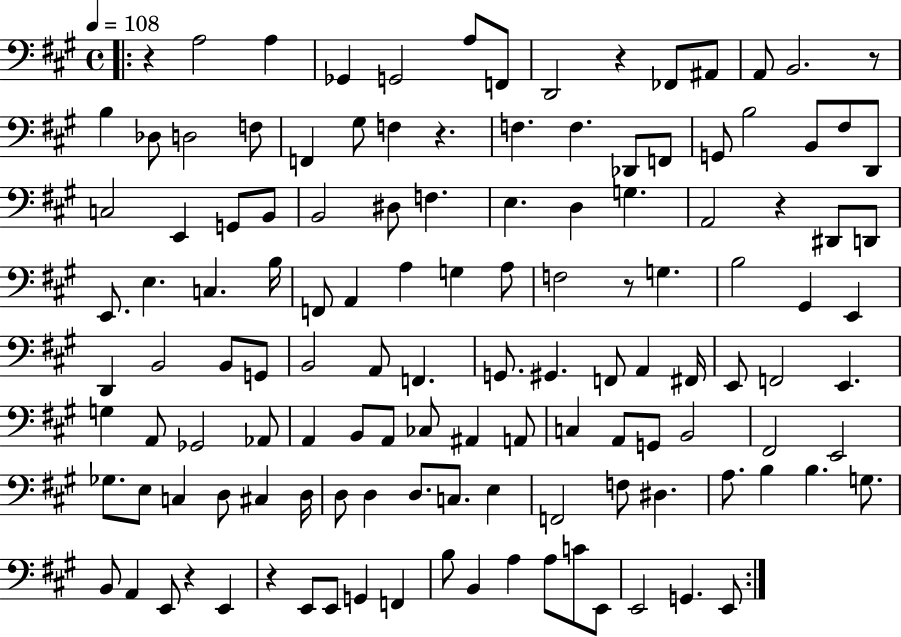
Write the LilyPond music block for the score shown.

{
  \clef bass
  \time 4/4
  \defaultTimeSignature
  \key a \major
  \tempo 4 = 108
  \repeat volta 2 { \bar ".|:" r4 a2 a4 | ges,4 g,2 a8 f,8 | d,2 r4 fes,8 ais,8 | a,8 b,2. r8 | \break b4 des8 d2 f8 | f,4 gis8 f4 r4. | f4. f4. des,8 f,8 | g,8 b2 b,8 fis8 d,8 | \break c2 e,4 g,8 b,8 | b,2 dis8 f4. | e4. d4 g4. | a,2 r4 dis,8 d,8 | \break e,8. e4. c4. b16 | f,8 a,4 a4 g4 a8 | f2 r8 g4. | b2 gis,4 e,4 | \break d,4 b,2 b,8 g,8 | b,2 a,8 f,4. | g,8. gis,4. f,8 a,4 fis,16 | e,8 f,2 e,4. | \break g4 a,8 ges,2 aes,8 | a,4 b,8 a,8 ces8 ais,4 a,8 | c4 a,8 g,8 b,2 | fis,2 e,2 | \break ges8. e8 c4 d8 cis4 d16 | d8 d4 d8. c8. e4 | f,2 f8 dis4. | a8. b4 b4. g8. | \break b,8 a,4 e,8 r4 e,4 | r4 e,8 e,8 g,4 f,4 | b8 b,4 a4 a8 c'8 e,8 | e,2 g,4. e,8 | \break }
}